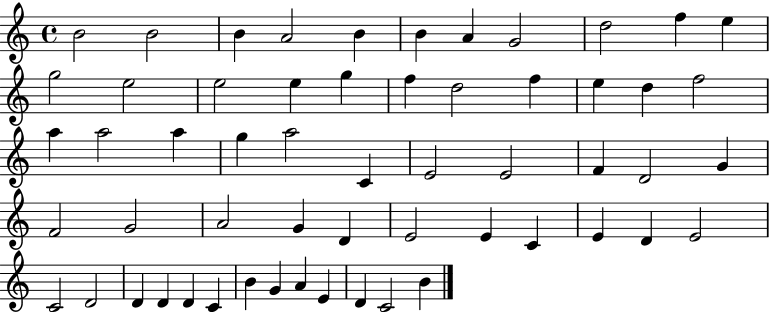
{
  \clef treble
  \time 4/4
  \defaultTimeSignature
  \key c \major
  b'2 b'2 | b'4 a'2 b'4 | b'4 a'4 g'2 | d''2 f''4 e''4 | \break g''2 e''2 | e''2 e''4 g''4 | f''4 d''2 f''4 | e''4 d''4 f''2 | \break a''4 a''2 a''4 | g''4 a''2 c'4 | e'2 e'2 | f'4 d'2 g'4 | \break f'2 g'2 | a'2 g'4 d'4 | e'2 e'4 c'4 | e'4 d'4 e'2 | \break c'2 d'2 | d'4 d'4 d'4 c'4 | b'4 g'4 a'4 e'4 | d'4 c'2 b'4 | \break \bar "|."
}